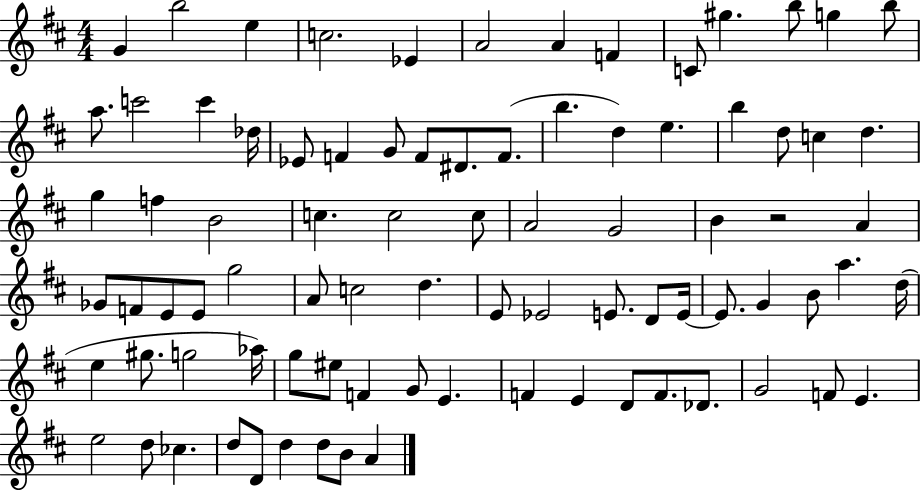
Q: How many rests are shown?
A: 1